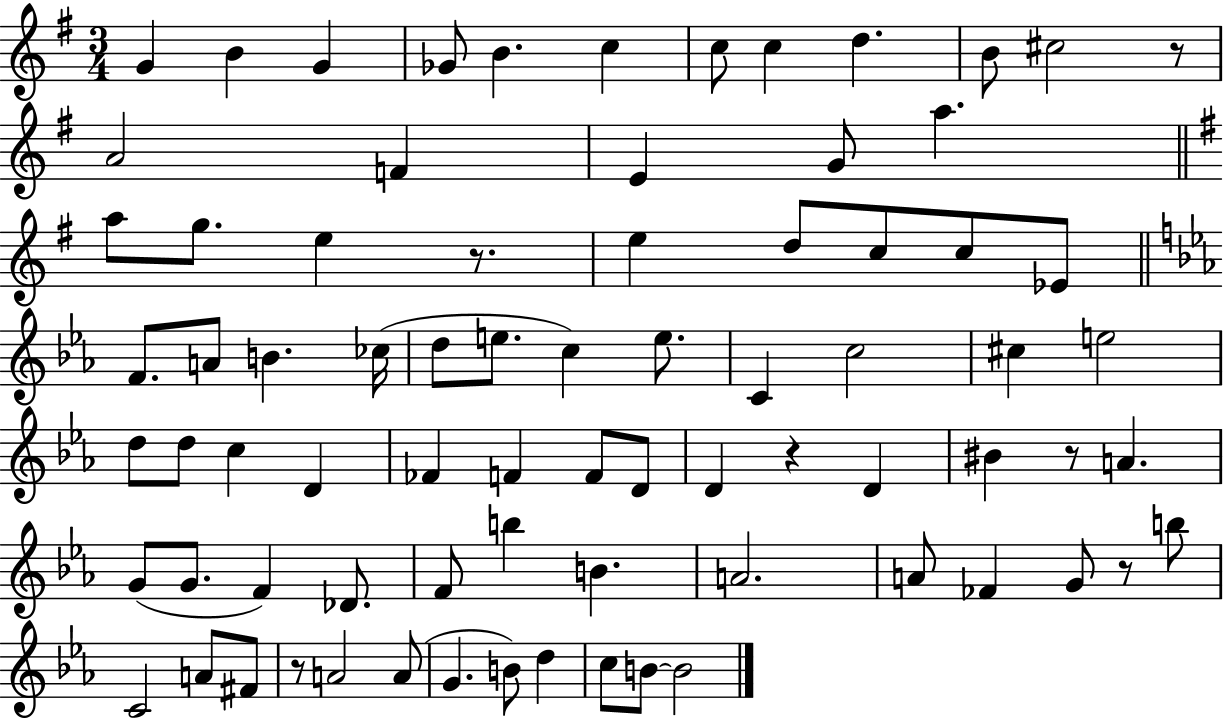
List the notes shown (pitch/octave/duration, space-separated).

G4/q B4/q G4/q Gb4/e B4/q. C5/q C5/e C5/q D5/q. B4/e C#5/h R/e A4/h F4/q E4/q G4/e A5/q. A5/e G5/e. E5/q R/e. E5/q D5/e C5/e C5/e Eb4/e F4/e. A4/e B4/q. Cb5/s D5/e E5/e. C5/q E5/e. C4/q C5/h C#5/q E5/h D5/e D5/e C5/q D4/q Fb4/q F4/q F4/e D4/e D4/q R/q D4/q B#4/q R/e A4/q. G4/e G4/e. F4/q Db4/e. F4/e B5/q B4/q. A4/h. A4/e Fb4/q G4/e R/e B5/e C4/h A4/e F#4/e R/e A4/h A4/e G4/q. B4/e D5/q C5/e B4/e B4/h